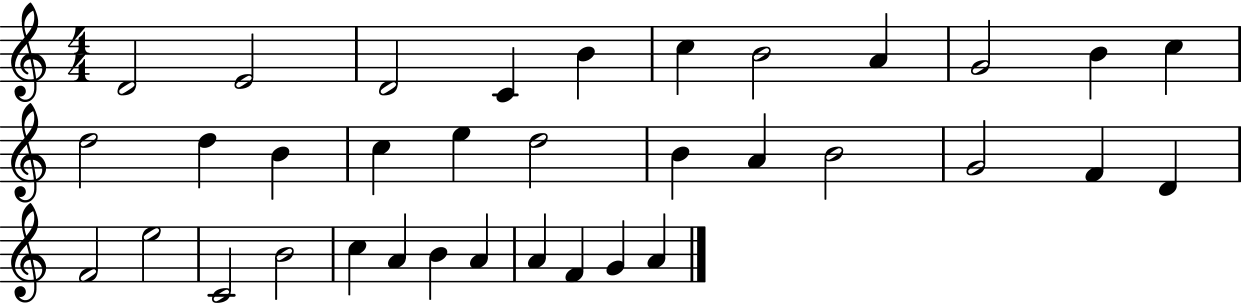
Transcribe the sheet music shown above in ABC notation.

X:1
T:
M:4/4
L:1/8
K:C
D4 E4 | D4 C2 B2 | c2 B4 A2 | G4 B2 c2 |
d4 d2 B2 | c2 e2 d4 | B2 A2 B4 | G4 F2 D2 |
F4 e4 | C4 B4 | c2 A2 B2 A2 | A2 F2 G2 A2 |]